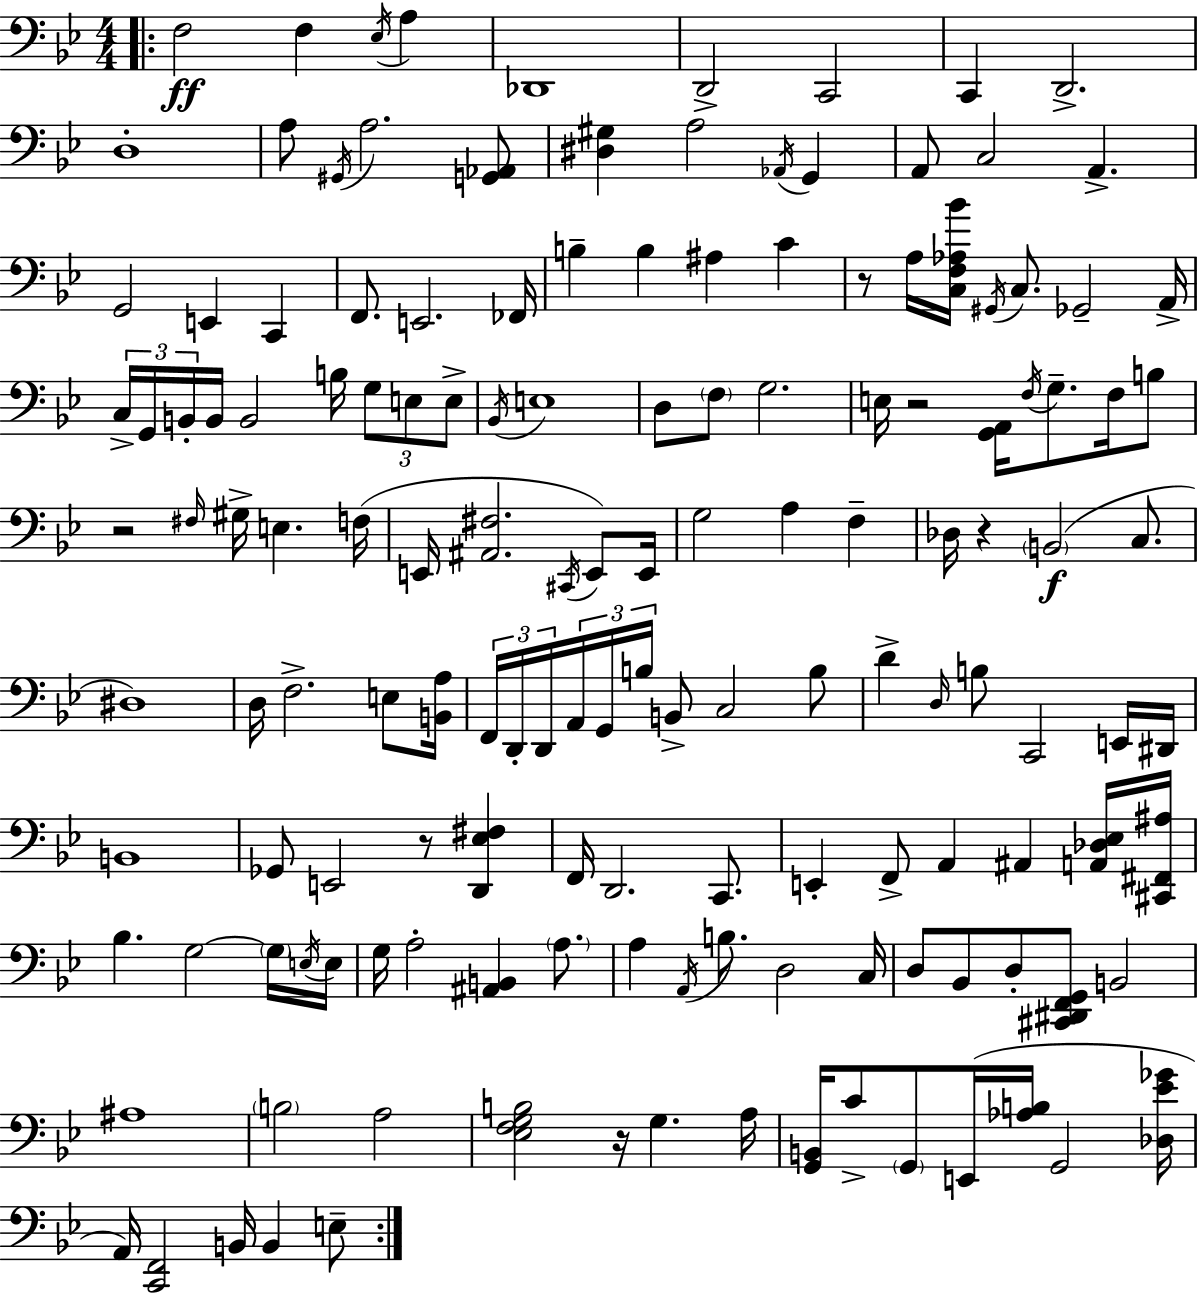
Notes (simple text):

F3/h F3/q {Eb3/s} A3/q Db2/w D2/h C2/h C2/q D2/h. D3/w A3/e {G#2/s} A3/h. [G2,Ab2]/e [D#3,G#3]/q A3/h {Ab2/s} G2/q A2/e C3/h A2/q. G2/h E2/q C2/q F2/e. E2/h. Fb2/s B3/q B3/q A#3/q C4/q R/e A3/s [C3,F3,Ab3,Bb4]/s {G#2/s} C3/e. Gb2/h A2/s 3(C3/s G2/s B2/s) B2/s B2/h B3/s 3(G3/e E3/e E3/e) {Bb2/s} E3/w D3/e F3/e G3/h. E3/s R/h [G2,A2]/s {F3/s} G3/e. F3/s B3/e R/h {F#3/s} G#3/s E3/q. F3/s E2/s [A#2,F#3]/h. {C#2/s} E2/e E2/s G3/h A3/q F3/q Db3/s R/q B2/h C3/e. D#3/w D3/s F3/h. E3/e [B2,A3]/s 3(F2/s D2/s D2/s) 3(A2/s G2/s B3/s) B2/e C3/h B3/e D4/q {D3/s} B3/e C2/h E2/s D#2/s B2/w Gb2/e E2/h R/e [D2,Eb3,F#3]/q F2/s D2/h. C2/e. E2/q F2/e A2/q A#2/q [A2,Db3,Eb3]/s [C#2,F#2,A#3]/s Bb3/q. G3/h G3/s {E3/s} E3/s G3/s A3/h [A#2,B2]/q A3/e. A3/q {A2/s} B3/e. D3/h C3/s D3/e Bb2/e D3/e [C#2,D#2,F2,G2]/e B2/h A#3/w B3/h A3/h [Eb3,F3,G3,B3]/h R/s G3/q. A3/s [G2,B2]/s C4/e G2/e E2/s [Ab3,B3]/s G2/h [Db3,Eb4,Gb4]/s A2/s [C2,F2]/h B2/s B2/q E3/e